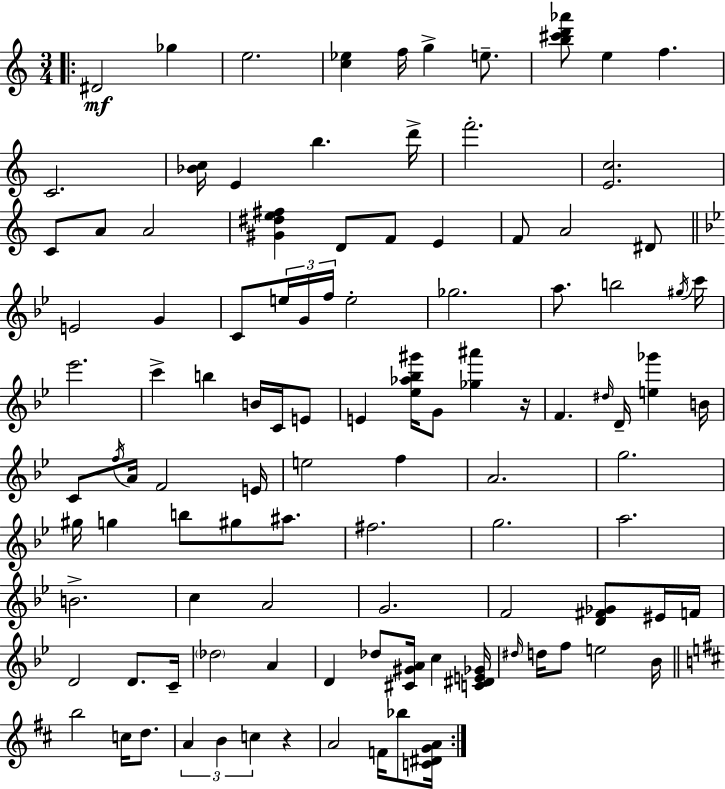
{
  \clef treble
  \numericTimeSignature
  \time 3/4
  \key c \major
  \repeat volta 2 { \bar ".|:" dis'2\mf ges''4 | e''2. | <c'' ees''>4 f''16 g''4-> e''8.-- | <b'' cis''' d''' aes'''>8 e''4 f''4. | \break c'2. | <bes' c''>16 e'4 b''4. d'''16-> | f'''2.-. | <e' c''>2. | \break c'8 a'8 a'2 | <gis' dis'' e'' fis''>4 d'8 f'8 e'4 | f'8 a'2 dis'8 | \bar "||" \break \key bes \major e'2 g'4 | c'8 \tuplet 3/2 { e''16 g'16 f''16 } e''2-. | ges''2. | a''8. b''2 \acciaccatura { gis''16 } c'''16 | \break ees'''2. | c'''4-> b''4 b'16 c'16 e'8 | e'4 <ees'' aes'' bes'' gis'''>16 g'8 <ges'' ais'''>4 r16 | f'4. \grace { dis''16 } d'16-- <e'' ges'''>4 b'16 | \break c'8 \acciaccatura { f''16 } a'16 f'2 e'16 | e''2 f''4 | a'2. | g''2. | \break gis''16 g''4 b''8 gis''8 ais''8. | fis''2. | g''2. | a''2. | \break b'2.-> | c''4 a'2 | g'2. | f'2 <d' fis' ges'>8 eis'16 f'16 | \break d'2 d'8. c'16-- | \parenthesize des''2 a'4 | d'4 des''8 <cis' gis' a'>16 c''4 <c' dis' e' ges'>16 | \grace { dis''16 } d''16 f''8 e''2 bes'16 | \break \bar "||" \break \key d \major b''2 c''16 d''8. | \tuplet 3/2 { a'4 b'4 c''4 } r4 | a'2 f'16 bes''8 <c' dis' g' a'>16 | }
}